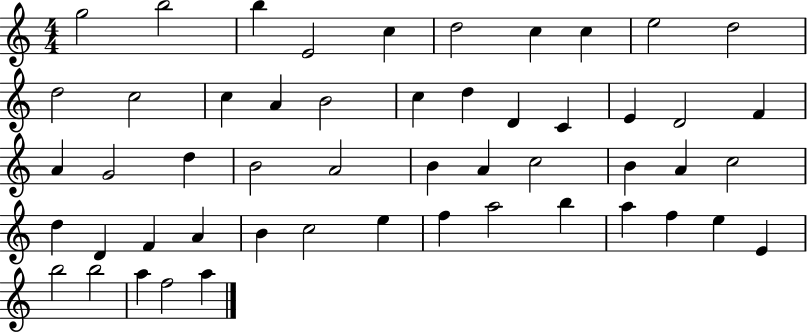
{
  \clef treble
  \numericTimeSignature
  \time 4/4
  \key c \major
  g''2 b''2 | b''4 e'2 c''4 | d''2 c''4 c''4 | e''2 d''2 | \break d''2 c''2 | c''4 a'4 b'2 | c''4 d''4 d'4 c'4 | e'4 d'2 f'4 | \break a'4 g'2 d''4 | b'2 a'2 | b'4 a'4 c''2 | b'4 a'4 c''2 | \break d''4 d'4 f'4 a'4 | b'4 c''2 e''4 | f''4 a''2 b''4 | a''4 f''4 e''4 e'4 | \break b''2 b''2 | a''4 f''2 a''4 | \bar "|."
}